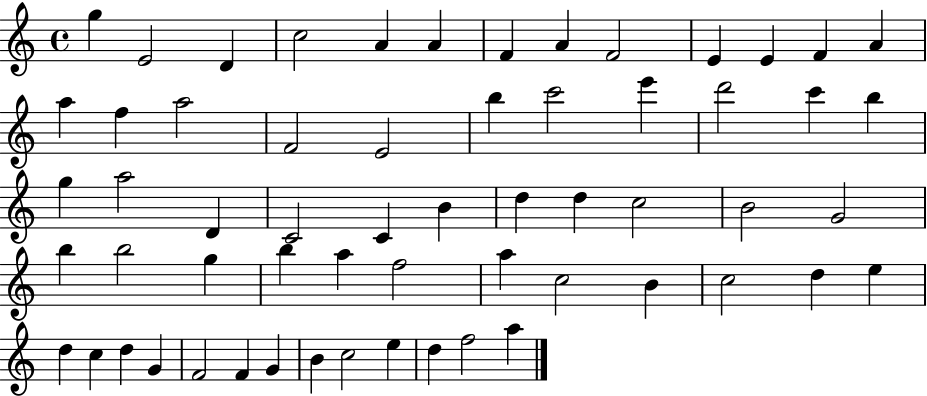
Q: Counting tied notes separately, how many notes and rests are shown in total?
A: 60